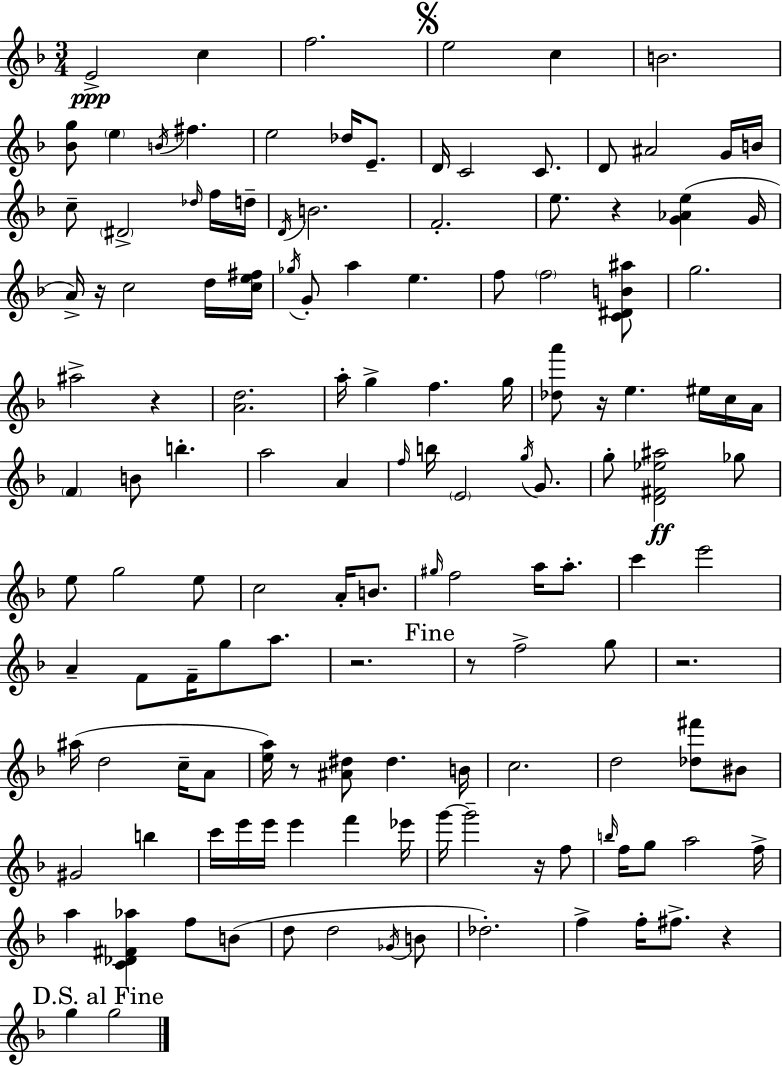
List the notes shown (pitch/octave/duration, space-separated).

E4/h C5/q F5/h. E5/h C5/q B4/h. [Bb4,G5]/e E5/q {B4/s} F#5/q. E5/h Db5/s E4/e. D4/s C4/h C4/e. D4/e A#4/h G4/s B4/s C5/e D#4/h {Db5/s} F5/s D5/s {D4/s} B4/h. F4/h. E5/e. R/q [G4,Ab4,E5]/q G4/s A4/s R/s C5/h D5/s [C5,E5,F#5]/s {Gb5/s} G4/e A5/q E5/q. F5/e F5/h [C4,D#4,B4,A#5]/e G5/h. A#5/h R/q [A4,D5]/h. A5/s G5/q F5/q. G5/s [Db5,A6]/e R/s E5/q. E#5/s C5/s A4/s F4/q B4/e B5/q. A5/h A4/q {F5/s} B5/s E4/h {G5/s} G4/e. G5/e [D4,F#4,Eb5,A#5]/h Gb5/e E5/e G5/h E5/e C5/h A4/s B4/e. {G#5/s} F5/h A5/s A5/e. C6/q E6/h A4/q F4/e F4/s G5/e A5/e. R/h. R/e F5/h G5/e R/h. A#5/s D5/h C5/s A4/e [E5,A5]/s R/e [A#4,D#5]/e D#5/q. B4/s C5/h. D5/h [Db5,F#6]/e B#4/e G#4/h B5/q C6/s E6/s E6/s E6/q F6/q Eb6/s G6/s G6/h R/s F5/e {B5/s} F5/s G5/e A5/h F5/s A5/q [C4,Db4,F#4,Ab5]/q F5/e B4/e D5/e D5/h {Gb4/s} B4/e Db5/h. F5/q F5/s F#5/e. R/q G5/q G5/h